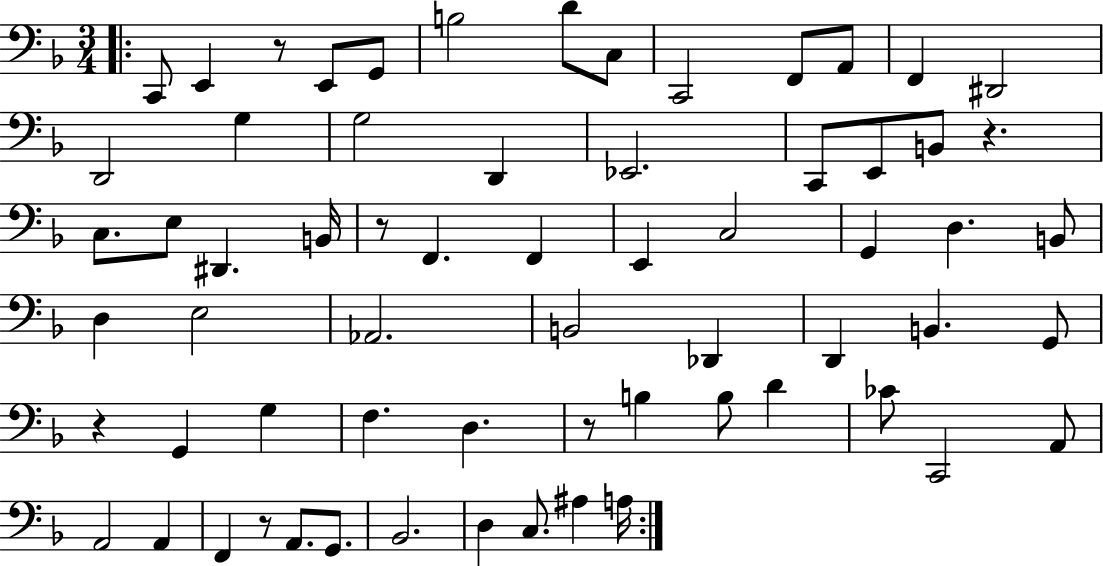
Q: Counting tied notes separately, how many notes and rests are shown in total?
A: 65